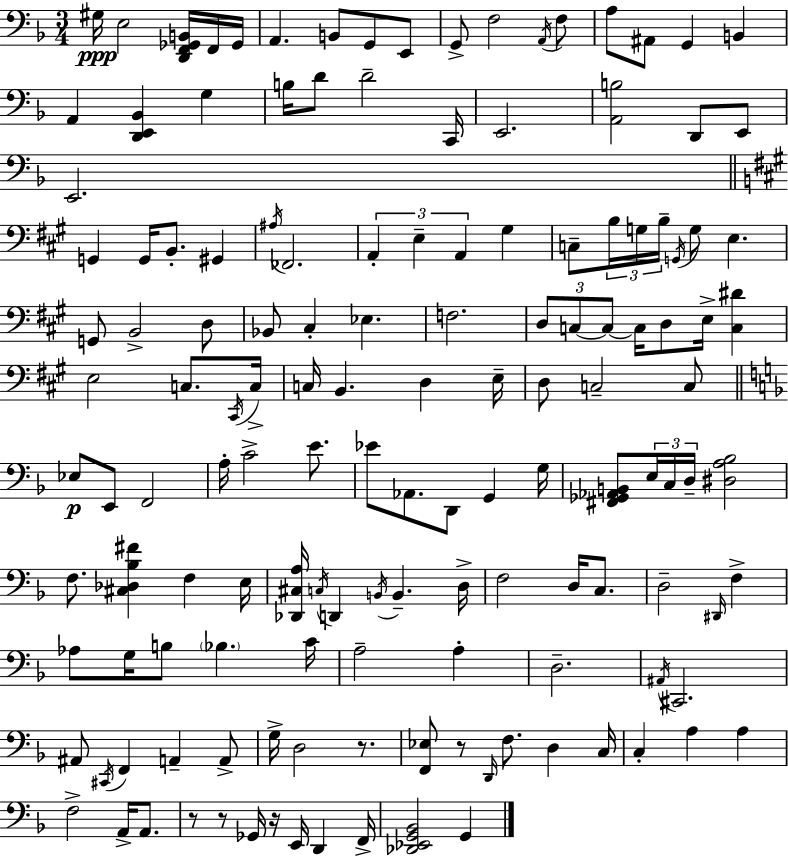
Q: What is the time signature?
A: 3/4